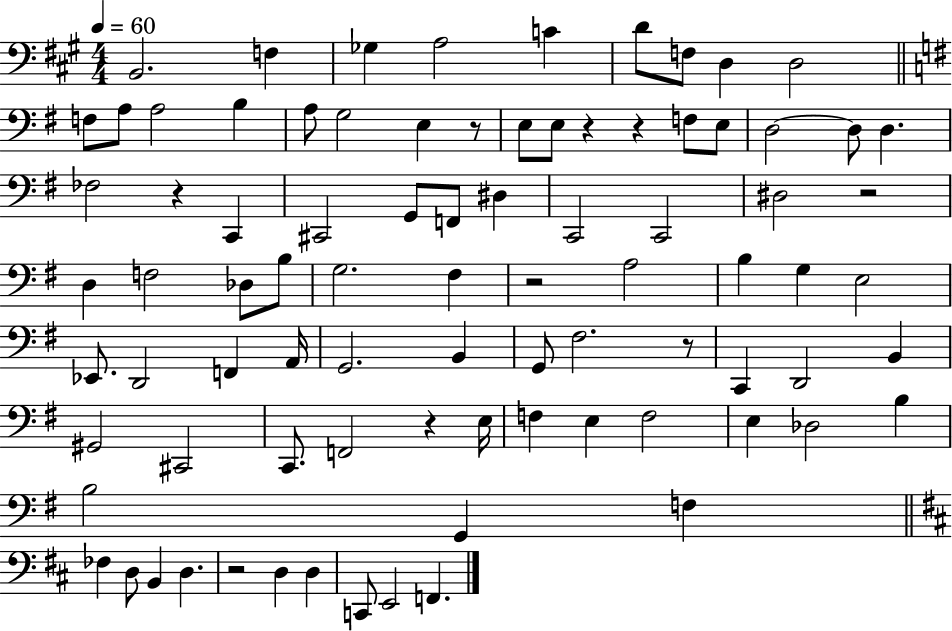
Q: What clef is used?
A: bass